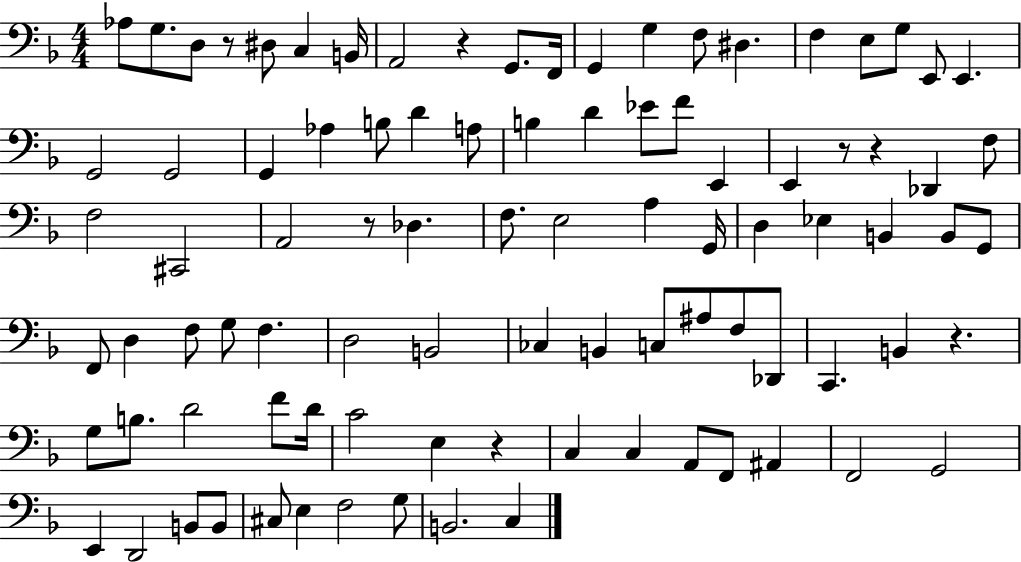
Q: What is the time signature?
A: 4/4